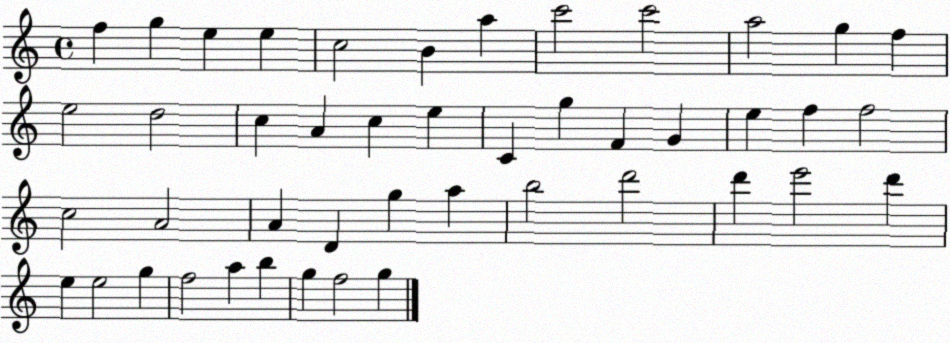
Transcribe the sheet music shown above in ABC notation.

X:1
T:
M:C
L:1/8
K:C
f2 g2 e2 e2 | c4 B2 a2 | c'4 c'4 | a4 g2 f2 |
e4 d4 | c2 A2 c2 e2 | C2 g2 F2 G2 | e2 f2 f4 |
c4 A4 | A2 D2 g2 a2 | b4 d'4 | d'2 e'4 d'2 |
e2 e4 g2 | f4 a2 b2 | g2 f4 g2 |]